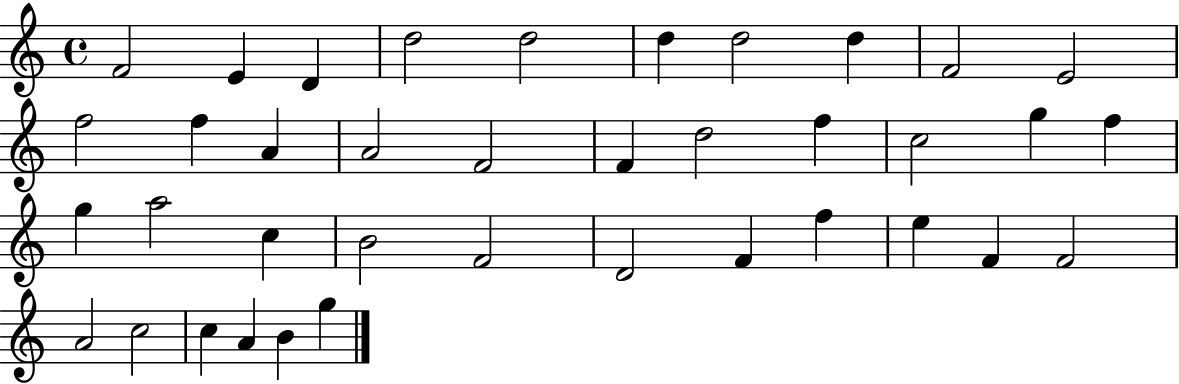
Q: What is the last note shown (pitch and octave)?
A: G5